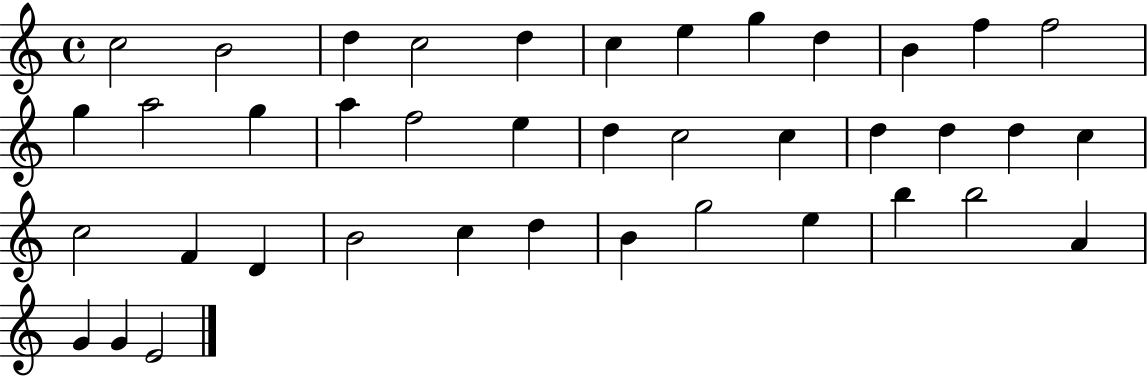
X:1
T:
M:C
L:1/8
K:C
c4 B4 | d2 c4 d2 | c2 e2 g2 d2 | B2 f2 f4 |
g2 a4 g2 | a2 f4 e2 | d2 c4 c2 | d2 d2 d2 c2 |
c4 F2 D2 | B4 c2 d2 | B2 g4 e2 | b2 b4 A2 |
G2 G2 E4 |]